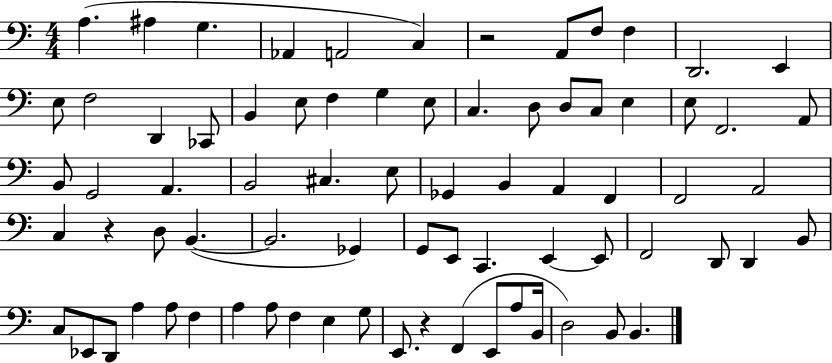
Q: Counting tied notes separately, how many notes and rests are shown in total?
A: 76